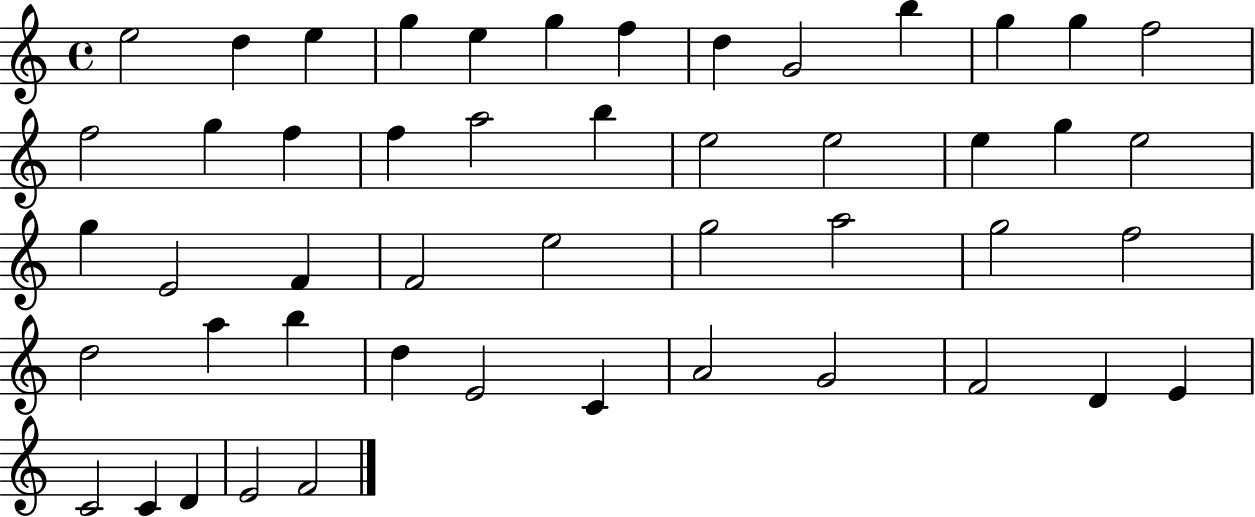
E5/h D5/q E5/q G5/q E5/q G5/q F5/q D5/q G4/h B5/q G5/q G5/q F5/h F5/h G5/q F5/q F5/q A5/h B5/q E5/h E5/h E5/q G5/q E5/h G5/q E4/h F4/q F4/h E5/h G5/h A5/h G5/h F5/h D5/h A5/q B5/q D5/q E4/h C4/q A4/h G4/h F4/h D4/q E4/q C4/h C4/q D4/q E4/h F4/h